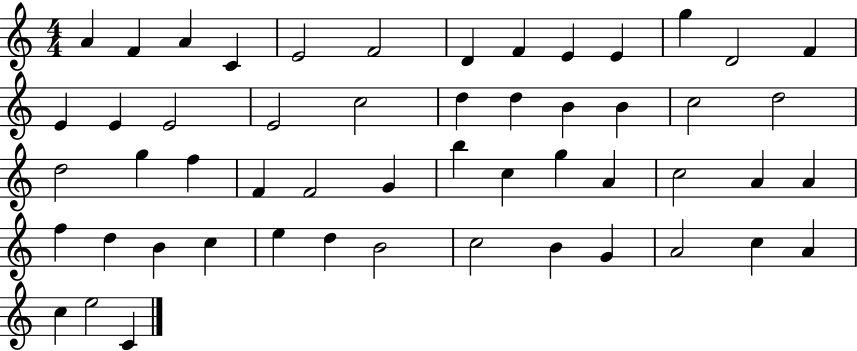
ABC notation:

X:1
T:
M:4/4
L:1/8
K:C
A2 F2 A2 C2 | E4 F4 | D2 F2 E2 E2 | g2 D4 F2 |
E2 E2 E4 | E4 c4 | d2 d2 B2 B2 | c4 d4 |
d4 g2 f2 | F2 F4 G2 | b2 c2 g2 A2 | c4 A2 A2 |
f2 d2 B2 c2 | e2 d2 B4 | c4 B2 G2 | A4 c2 A2 |
c2 e4 C2 |]